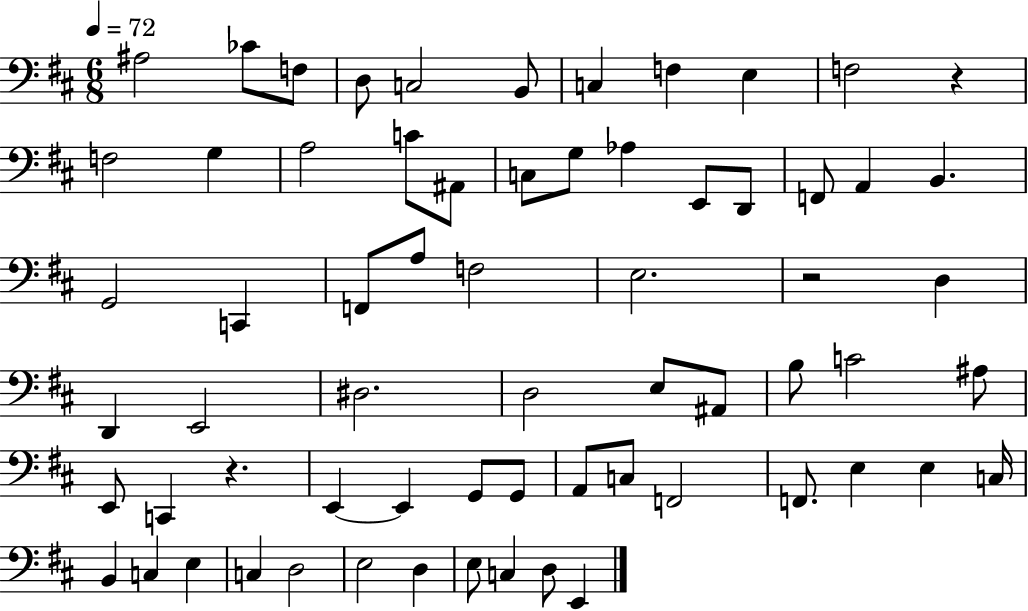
X:1
T:
M:6/8
L:1/8
Q:1/4=72
K:D clef=bass
^A,4 _C =F, | D, =C,4 B,, | =C,2 =F,2 E,2 | =F,4 z2 |
=F,4 G,2 | A,4 =C ^A,, | =C, G, _A,2 E,, D,, | =F,, A,,2 B,,3 |
G,,4 =C,,2 | =F,, A, =F,4 | E,6 | z4 D,2 |
D,,2 E,,4 | ^D,6 | D,4 E, ^A,, | B, =C4 ^A, |
E,, =C,,2 z3 | E,,2- E,,2 G,, G,, | A,, =C, =F,,4 | =F,,3/2 E,2 E,2 =C,/2 |
B,,2 =C,2 E,2 | =C,2 D,4 | E,4 D,2 | E, =C,2 D, E,,2 |]